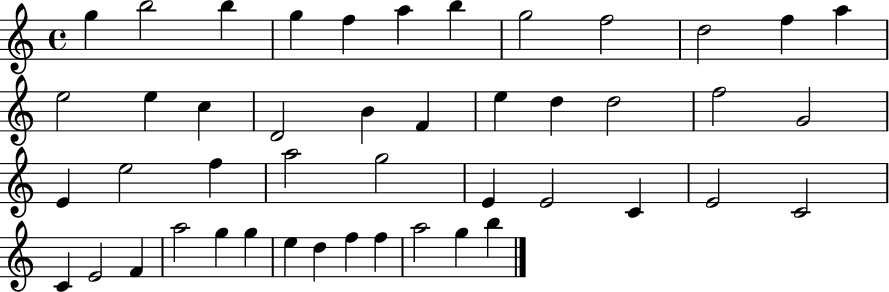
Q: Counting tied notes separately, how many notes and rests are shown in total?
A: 46